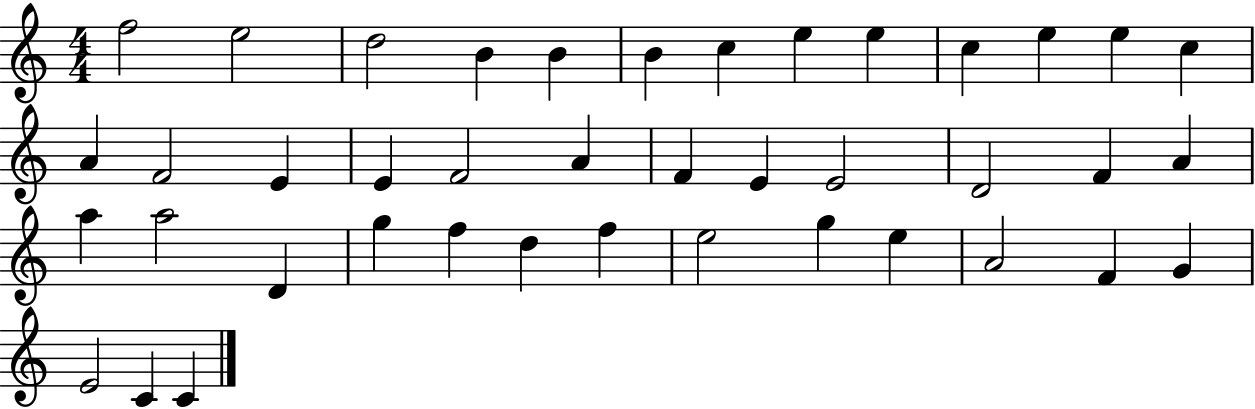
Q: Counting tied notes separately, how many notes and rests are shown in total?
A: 41